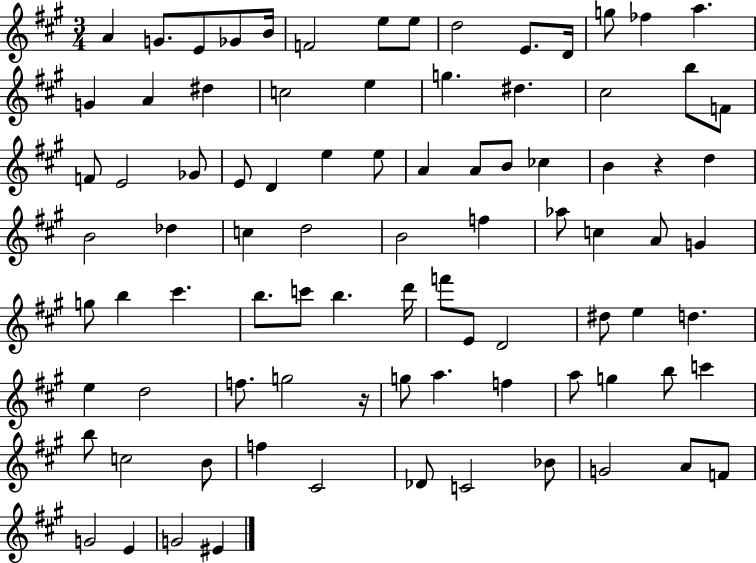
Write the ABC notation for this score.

X:1
T:
M:3/4
L:1/8
K:A
A2 =G3/2 E _G B/2 | =F4 e e | d4 E3/2 D/2 | =g _f2 a3 |
=G2 A2 ^d2 | =c4 e2 | =g3 ^d3 | c4 b =F |
=F E4 _G | E D2 e2 e | A2 A B _c2 | B2 z2 d2 |
B4 _d2 | =c2 d4 | B4 =f2 | _a =c2 =A =G2 |
=g b2 c'3 | b3/2 =c' b3 d'/2 | =f' E D4 | ^d e2 =d3 |
e2 d4 | =f3/2 =g4 z/2 | =g a3 =f2 | a =g2 b =c'2 |
b =c4 B | =f2 C4 | _D =C4 _B | =G4 A =F |
=G4 E2 | =G4 ^E2 |]